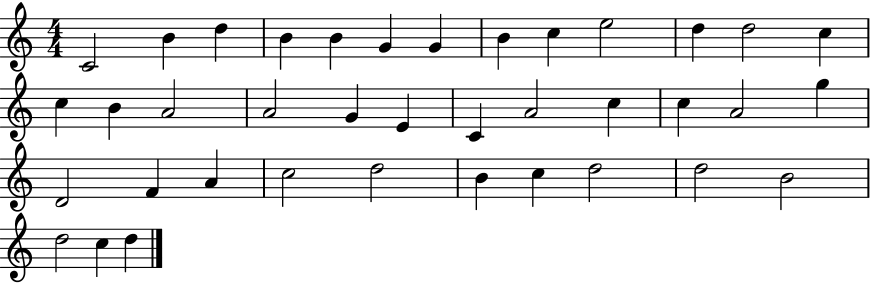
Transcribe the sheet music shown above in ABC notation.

X:1
T:
M:4/4
L:1/8
K:C
C4 B2 d2 | B2 B2 G2 G2 | B2 c2 e4 | d2 d4 c2 |
c2 B2 A4 | A4 G2 E2 | C2 A4 c2 | c2 A4 g2 |
D4 F2 A2 | c4 d4 | B2 c2 d4 | d4 B4 |
d4 c2 d2 |]